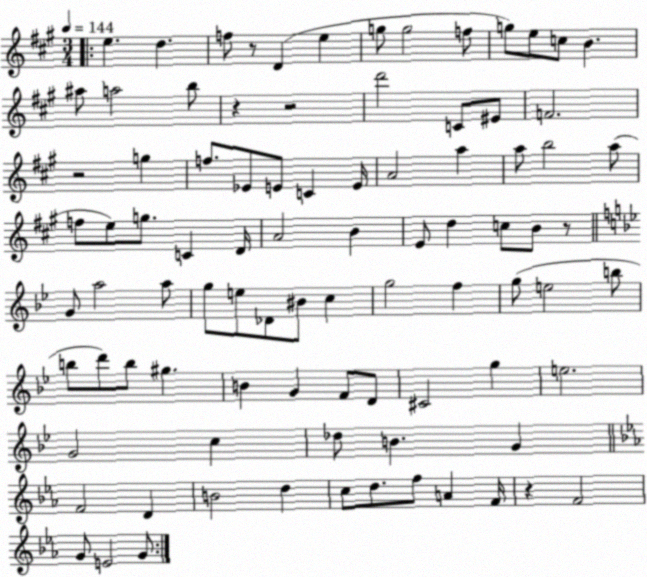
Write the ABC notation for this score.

X:1
T:
M:3/4
L:1/8
Q:1/4=144
K:A
|: e3 d3 | =f z (D2 e2 | =g =g4 =f | =g) e =c B3 |
^a =a4 b | z2 z4 | d'4 =C ^E | =F6 |
z4 =g2 | =f3/2 _E =E =C2 =E/2 | A4 a2 | a b4 (a |
=f e) =g3/2 =C2 D/2 | A4 B2 | E d2 =c B z ||
K:Bb
G a4 a | g =e _D ^B c2 | g4 f2 | (g =e4 =b |
=b d') =b ^g3 | =B2 G2 F D | ^C4 g2 | =e6 |
G4 c2 | _d =B3 G2 ||
K:Eb
F4 D2 | =B4 d2 | c d3/2 f =A2 F/2 | z2 F4 |
G =E4 G :|